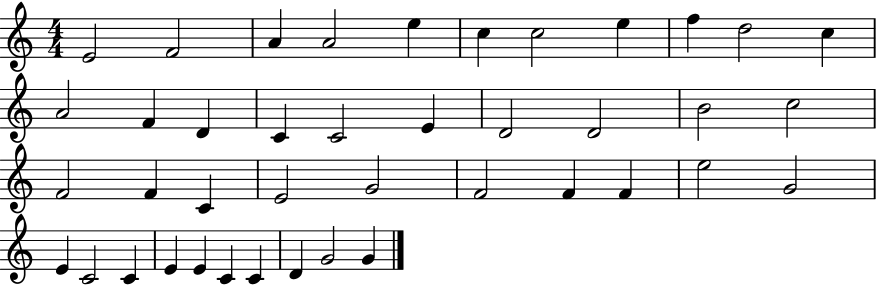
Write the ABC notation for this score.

X:1
T:
M:4/4
L:1/8
K:C
E4 F4 | A2 A4 e2 | c2 c4 e2 | f2 d4 c2 |
A4 F2 D2 | C2 C4 E2 | D4 D4 | B4 c4 |
F4 F2 C2 | E4 G4 | F4 F2 F2 | e4 G4 |
E2 C4 C2 | E2 E2 C2 C2 | D2 G4 G2 |]